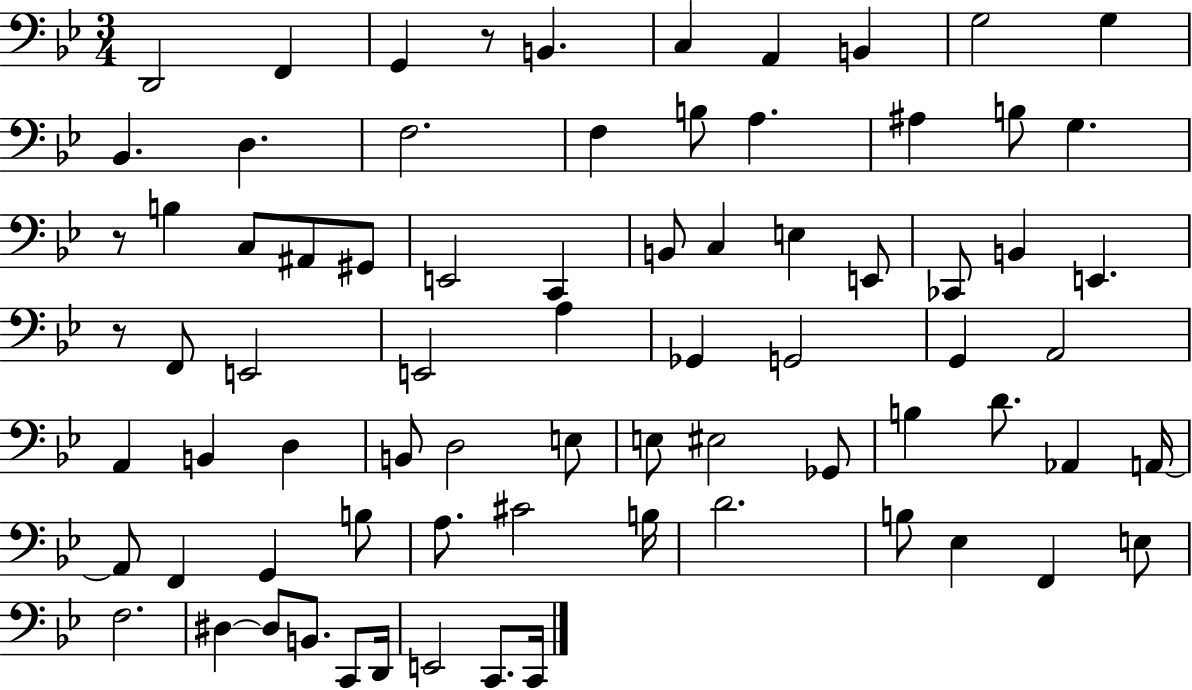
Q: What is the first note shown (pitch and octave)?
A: D2